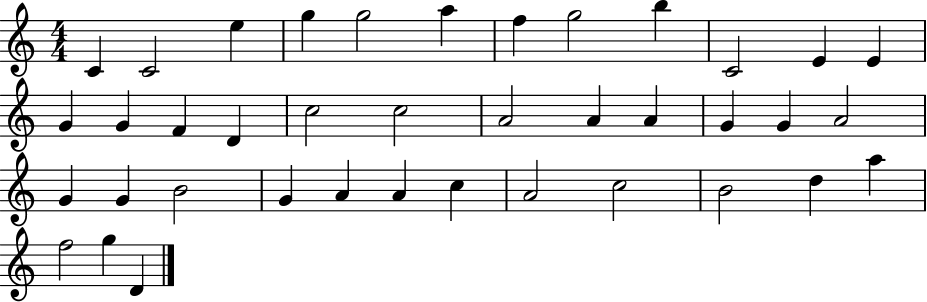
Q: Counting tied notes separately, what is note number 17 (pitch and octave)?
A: C5